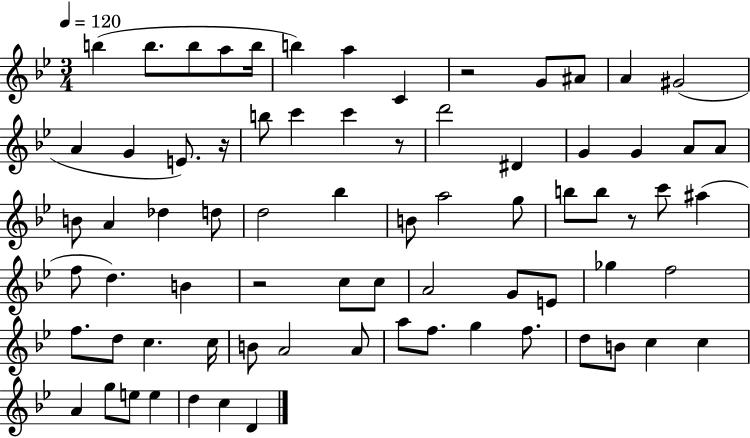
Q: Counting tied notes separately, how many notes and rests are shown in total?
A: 74